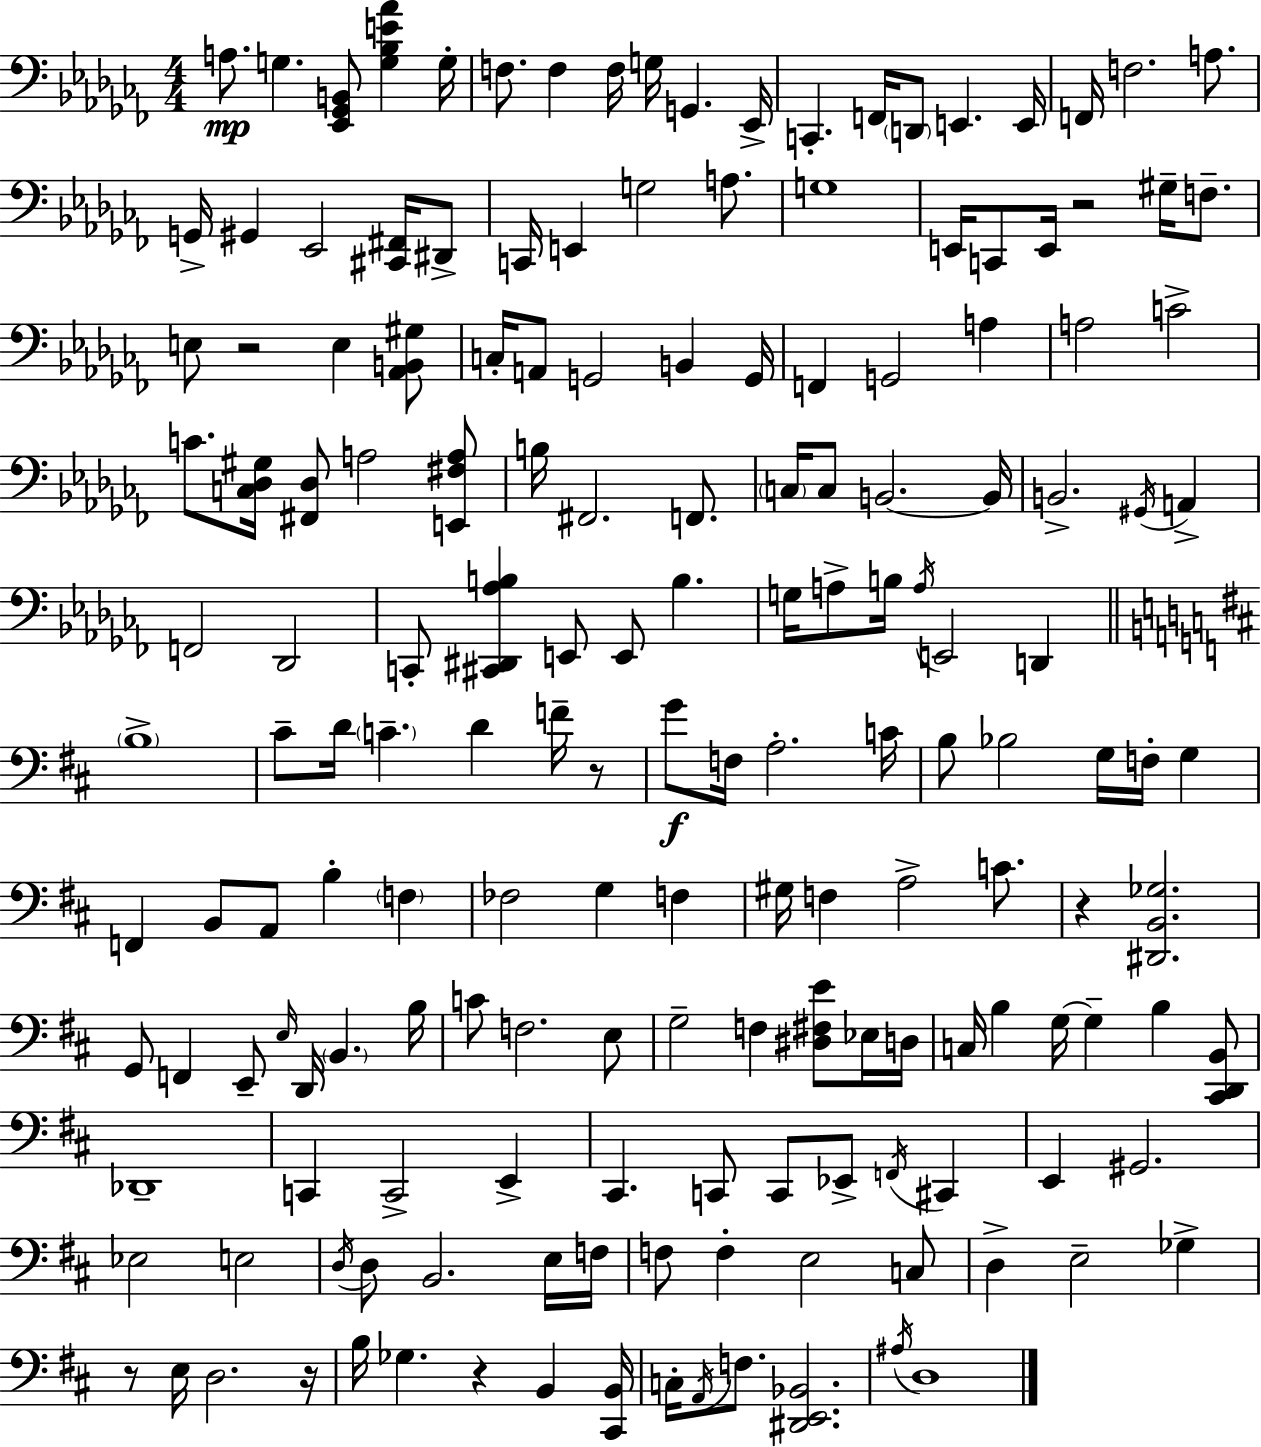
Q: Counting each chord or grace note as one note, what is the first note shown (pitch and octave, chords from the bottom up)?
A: A3